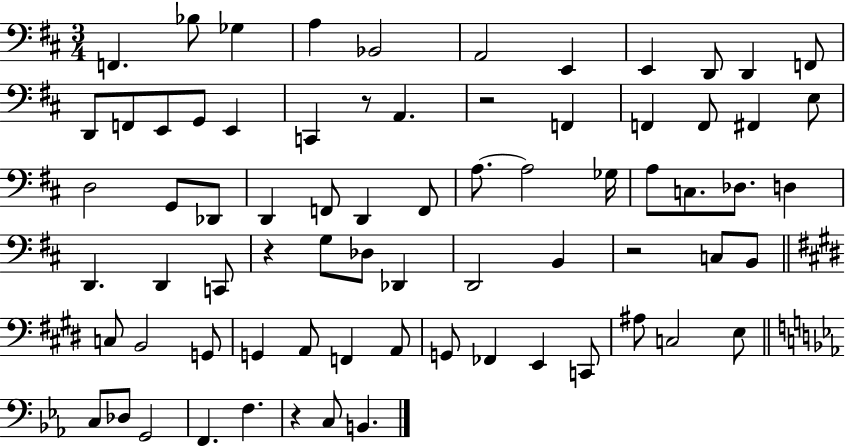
{
  \clef bass
  \numericTimeSignature
  \time 3/4
  \key d \major
  f,4. bes8 ges4 | a4 bes,2 | a,2 e,4 | e,4 d,8 d,4 f,8 | \break d,8 f,8 e,8 g,8 e,4 | c,4 r8 a,4. | r2 f,4 | f,4 f,8 fis,4 e8 | \break d2 g,8 des,8 | d,4 f,8 d,4 f,8 | a8.~ a2 ges16 | a8 c8. des8. d4 | \break d,4. d,4 c,8 | r4 g8 des8 des,4 | d,2 b,4 | r2 c8 b,8 | \break \bar "||" \break \key e \major c8 b,2 g,8 | g,4 a,8 f,4 a,8 | g,8 fes,4 e,4 c,8 | ais8 c2 e8 | \break \bar "||" \break \key c \minor c8 des8 g,2 | f,4. f4. | r4 c8 b,4. | \bar "|."
}